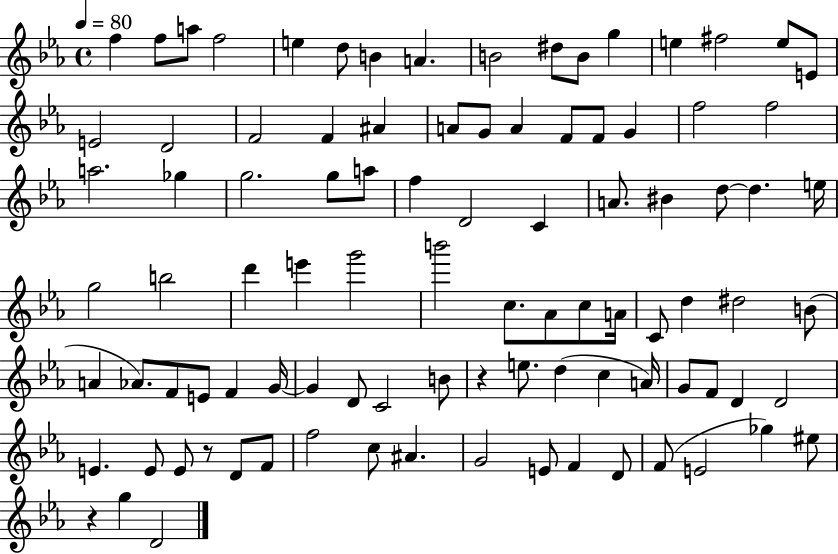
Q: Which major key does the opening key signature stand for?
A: Eb major